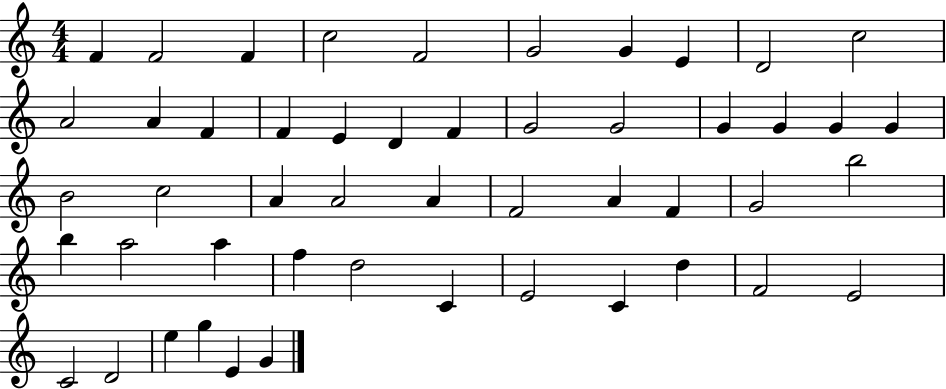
F4/q F4/h F4/q C5/h F4/h G4/h G4/q E4/q D4/h C5/h A4/h A4/q F4/q F4/q E4/q D4/q F4/q G4/h G4/h G4/q G4/q G4/q G4/q B4/h C5/h A4/q A4/h A4/q F4/h A4/q F4/q G4/h B5/h B5/q A5/h A5/q F5/q D5/h C4/q E4/h C4/q D5/q F4/h E4/h C4/h D4/h E5/q G5/q E4/q G4/q